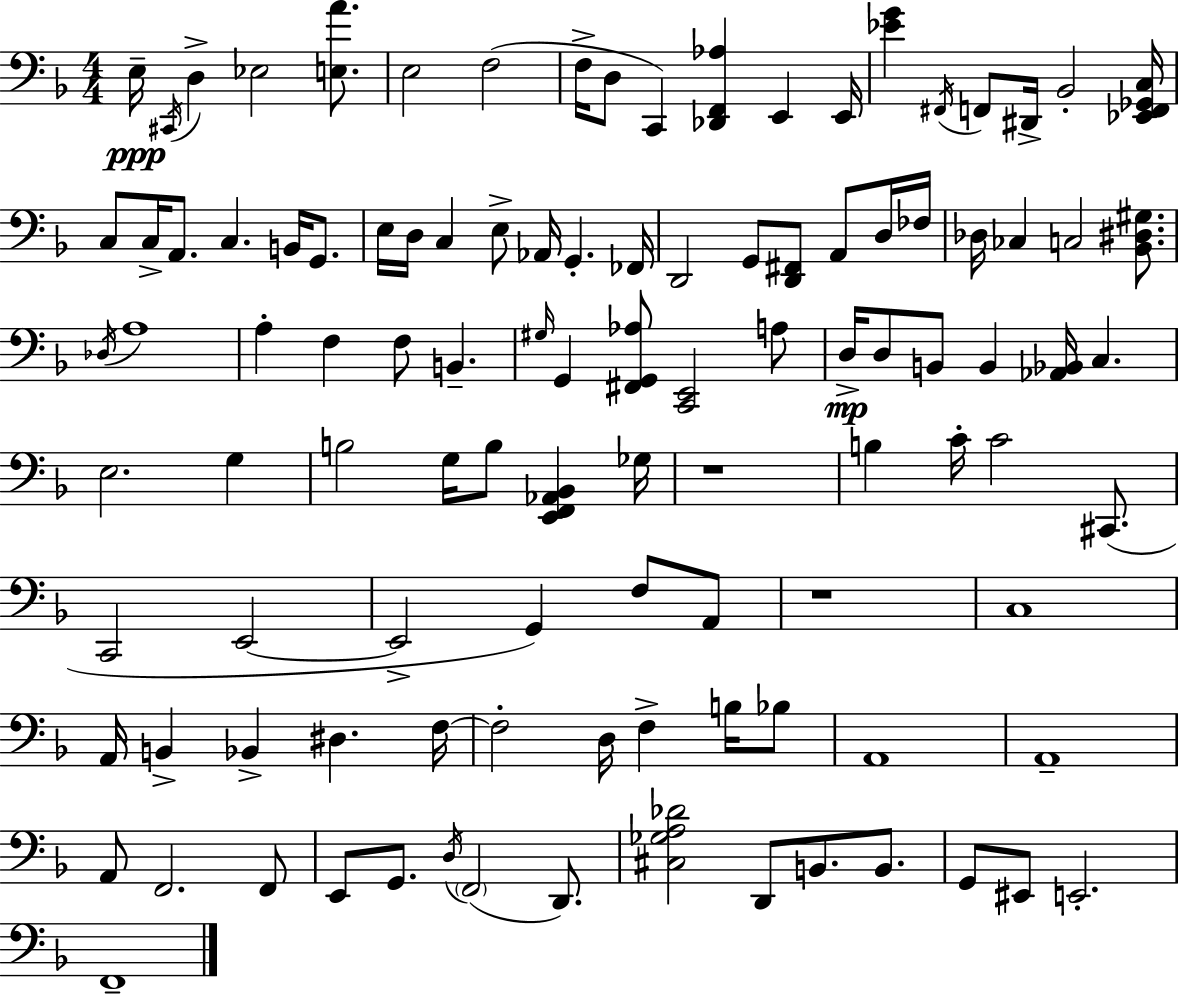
{
  \clef bass
  \numericTimeSignature
  \time 4/4
  \key d \minor
  e16--\ppp \acciaccatura { cis,16 } d4-> ees2 <e a'>8. | e2 f2( | f16-> d8 c,4) <des, f, aes>4 e,4 e,16 | <ees' g'>4 \acciaccatura { fis,16 } f,8 dis,16-> bes,2-. <ees, f, ges, c>16 | \break c8 c16-> a,8. c4. b,16 g,8. | e16 d16 c4 e8-> aes,16 g,4.-. fes,16 | d,2 g,8 <d, fis,>8 a,8 d16 fes16 | des16 ces4 c2 <bes, dis gis>8. | \break \acciaccatura { des16 } a1 | a4-. f4 f8 b,4.-- | \grace { gis16 } g,4 <fis, g, aes>8 <c, e,>2 a8 | d16->\mp d8 b,8 b,4 <aes, bes,>16 c4. | \break e2. g4 | b2 g16 b8 <e, f, aes, bes,>4 ges16 | r1 | b4 c'16-. c'2 cis,8.( | \break c,2 e,2~ | e,2-> g,4) f8 a,8 | r1 | c1 | \break a,16 b,4-> bes,4-> dis4. f16~ | f2-. d16 f4-> b16 bes8 | a,1 | a,1-- | \break a,8 f,2. f,8 | e,8 g,8. \acciaccatura { d16 }( \parenthesize f,2 d,8.) | <cis ges a des'>2 d,8 b,8. b,8. | g,8 eis,8 e,2.-. | \break f,1-- | \bar "|."
}